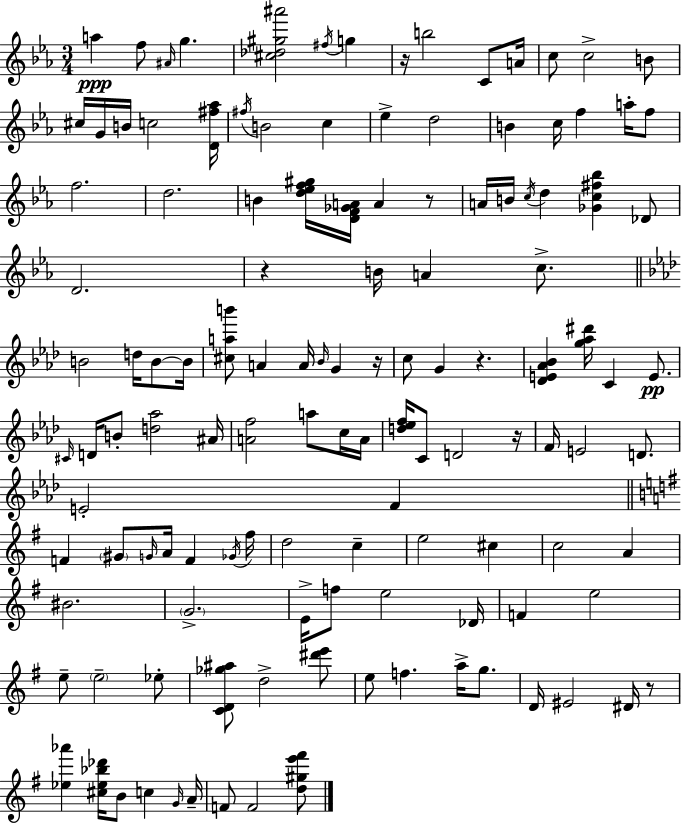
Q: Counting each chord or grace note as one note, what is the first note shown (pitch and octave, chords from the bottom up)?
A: A5